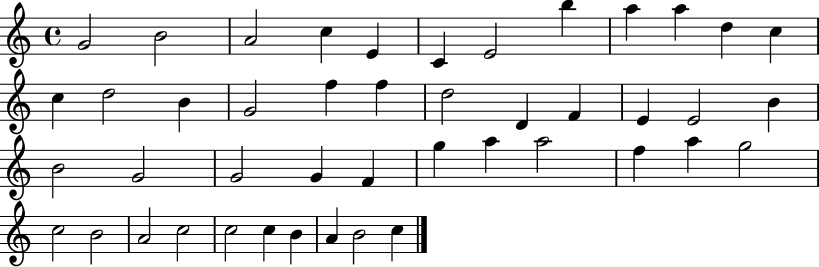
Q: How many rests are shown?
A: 0